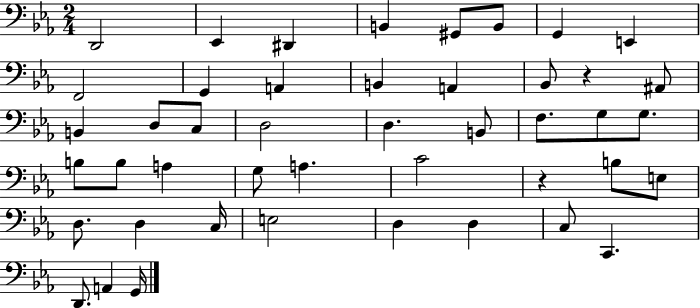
X:1
T:
M:2/4
L:1/8
K:Eb clef=bass
D,,4 | E,,2 ^D,,2 | =B,,2 ^G,, =B,, | G,,2 =E,,2 |
F,,4 | G,,2 =A,,2 | =B,,2 =A,,2 | B,, z2 ^A,, |
=B,,2 D, C, | D,4 | D,3 =B,, | F,3/2 G, G,3/2 |
=B, =B, =A,2 | G, =A,3 | C4 | z2 =B, =E, |
D,3/2 D,2 C,/2 | =E,4 | D,2 D,2 | C, C,,3 |
D,,3/2 =A,,2 G,,/2 |]